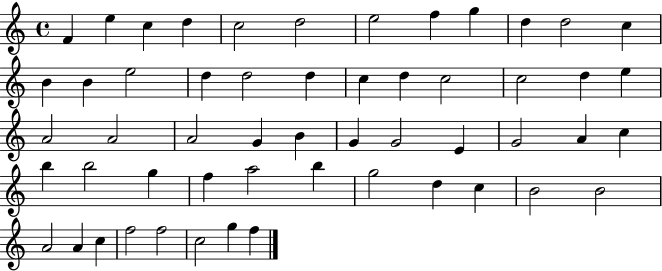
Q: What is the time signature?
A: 4/4